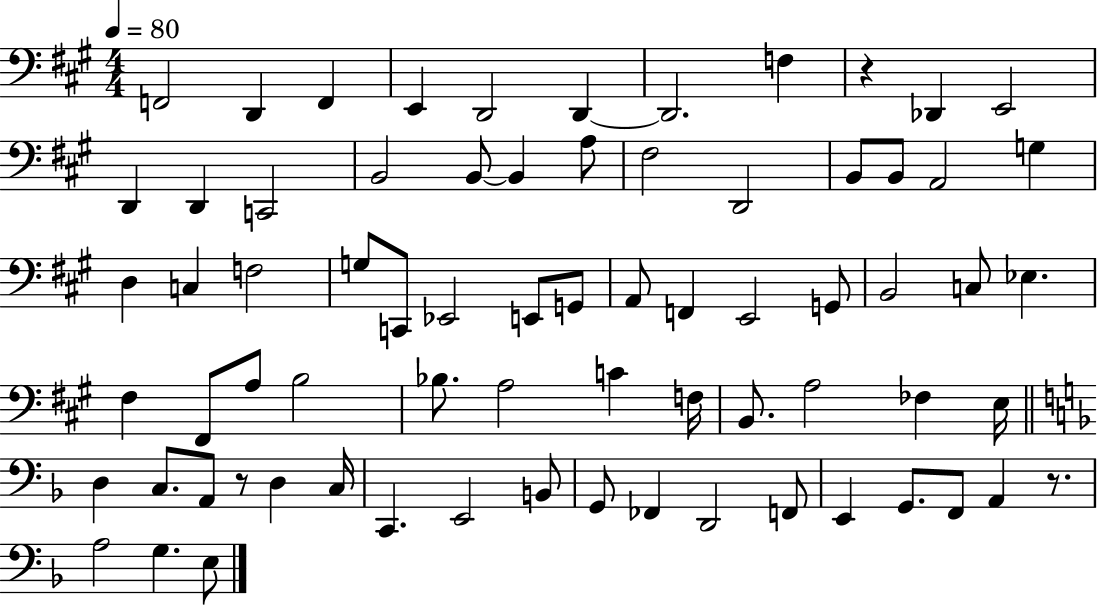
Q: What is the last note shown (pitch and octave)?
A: E3